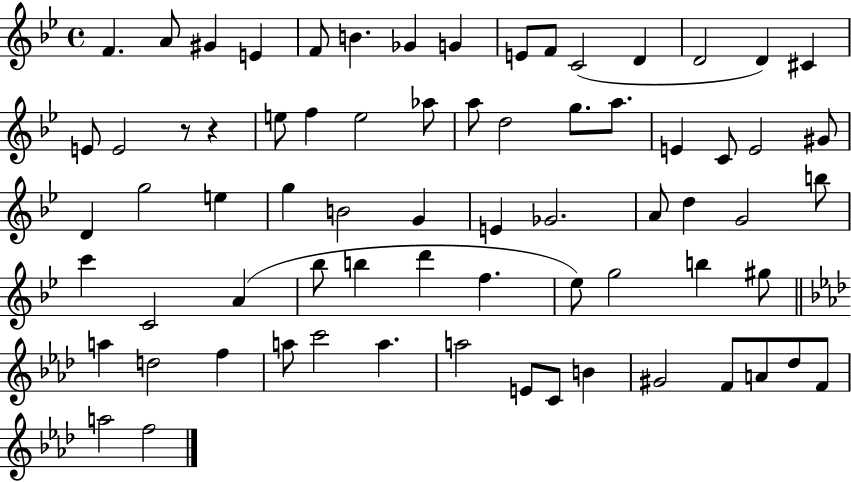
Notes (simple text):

F4/q. A4/e G#4/q E4/q F4/e B4/q. Gb4/q G4/q E4/e F4/e C4/h D4/q D4/h D4/q C#4/q E4/e E4/h R/e R/q E5/e F5/q E5/h Ab5/e A5/e D5/h G5/e. A5/e. E4/q C4/e E4/h G#4/e D4/q G5/h E5/q G5/q B4/h G4/q E4/q Gb4/h. A4/e D5/q G4/h B5/e C6/q C4/h A4/q Bb5/e B5/q D6/q F5/q. Eb5/e G5/h B5/q G#5/e A5/q D5/h F5/q A5/e C6/h A5/q. A5/h E4/e C4/e B4/q G#4/h F4/e A4/e Db5/e F4/e A5/h F5/h